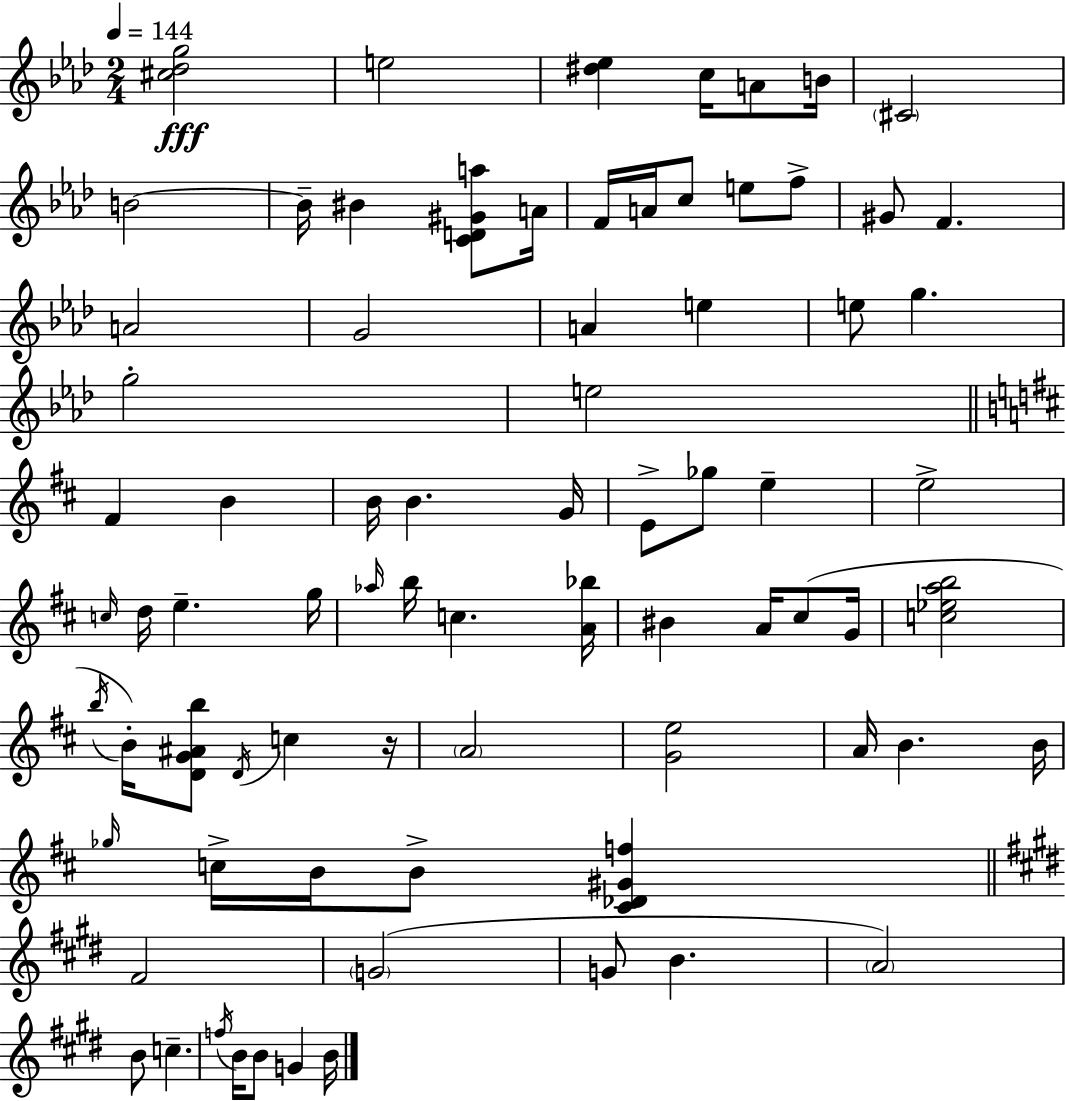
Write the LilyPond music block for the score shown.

{
  \clef treble
  \numericTimeSignature
  \time 2/4
  \key aes \major
  \tempo 4 = 144
  <cis'' des'' g''>2\fff | e''2 | <dis'' ees''>4 c''16 a'8 b'16 | \parenthesize cis'2 | \break b'2~ | b'16-- bis'4 <c' d' gis' a''>8 a'16 | f'16 a'16 c''8 e''8 f''8-> | gis'8 f'4. | \break a'2 | g'2 | a'4 e''4 | e''8 g''4. | \break g''2-. | e''2 | \bar "||" \break \key d \major fis'4 b'4 | b'16 b'4. g'16 | e'8-> ges''8 e''4-- | e''2-> | \break \grace { c''16 } d''16 e''4.-- g''16 | \grace { aes''16 } b''16 c''4. <a' bes''>16 | bis'4 a'16 cis''8( g'16 | <c'' ees'' a'' b''>2 | \break \acciaccatura { b''16 }) b'16-. <d' g' ais' b''>8 \acciaccatura { d'16 } c''4 r16 | \parenthesize a'2 | <g' e''>2 | a'16 b'4. b'16 | \break \grace { ges''16 } c''16-> b'16 b'8-> <cis' des' gis' f''>4 | \bar "||" \break \key e \major fis'2 | \parenthesize g'2( | g'8 b'4. | \parenthesize a'2) | \break b'8 c''4.-- | \acciaccatura { f''16 } b'16 b'8 g'4 b'16 | \bar "|."
}